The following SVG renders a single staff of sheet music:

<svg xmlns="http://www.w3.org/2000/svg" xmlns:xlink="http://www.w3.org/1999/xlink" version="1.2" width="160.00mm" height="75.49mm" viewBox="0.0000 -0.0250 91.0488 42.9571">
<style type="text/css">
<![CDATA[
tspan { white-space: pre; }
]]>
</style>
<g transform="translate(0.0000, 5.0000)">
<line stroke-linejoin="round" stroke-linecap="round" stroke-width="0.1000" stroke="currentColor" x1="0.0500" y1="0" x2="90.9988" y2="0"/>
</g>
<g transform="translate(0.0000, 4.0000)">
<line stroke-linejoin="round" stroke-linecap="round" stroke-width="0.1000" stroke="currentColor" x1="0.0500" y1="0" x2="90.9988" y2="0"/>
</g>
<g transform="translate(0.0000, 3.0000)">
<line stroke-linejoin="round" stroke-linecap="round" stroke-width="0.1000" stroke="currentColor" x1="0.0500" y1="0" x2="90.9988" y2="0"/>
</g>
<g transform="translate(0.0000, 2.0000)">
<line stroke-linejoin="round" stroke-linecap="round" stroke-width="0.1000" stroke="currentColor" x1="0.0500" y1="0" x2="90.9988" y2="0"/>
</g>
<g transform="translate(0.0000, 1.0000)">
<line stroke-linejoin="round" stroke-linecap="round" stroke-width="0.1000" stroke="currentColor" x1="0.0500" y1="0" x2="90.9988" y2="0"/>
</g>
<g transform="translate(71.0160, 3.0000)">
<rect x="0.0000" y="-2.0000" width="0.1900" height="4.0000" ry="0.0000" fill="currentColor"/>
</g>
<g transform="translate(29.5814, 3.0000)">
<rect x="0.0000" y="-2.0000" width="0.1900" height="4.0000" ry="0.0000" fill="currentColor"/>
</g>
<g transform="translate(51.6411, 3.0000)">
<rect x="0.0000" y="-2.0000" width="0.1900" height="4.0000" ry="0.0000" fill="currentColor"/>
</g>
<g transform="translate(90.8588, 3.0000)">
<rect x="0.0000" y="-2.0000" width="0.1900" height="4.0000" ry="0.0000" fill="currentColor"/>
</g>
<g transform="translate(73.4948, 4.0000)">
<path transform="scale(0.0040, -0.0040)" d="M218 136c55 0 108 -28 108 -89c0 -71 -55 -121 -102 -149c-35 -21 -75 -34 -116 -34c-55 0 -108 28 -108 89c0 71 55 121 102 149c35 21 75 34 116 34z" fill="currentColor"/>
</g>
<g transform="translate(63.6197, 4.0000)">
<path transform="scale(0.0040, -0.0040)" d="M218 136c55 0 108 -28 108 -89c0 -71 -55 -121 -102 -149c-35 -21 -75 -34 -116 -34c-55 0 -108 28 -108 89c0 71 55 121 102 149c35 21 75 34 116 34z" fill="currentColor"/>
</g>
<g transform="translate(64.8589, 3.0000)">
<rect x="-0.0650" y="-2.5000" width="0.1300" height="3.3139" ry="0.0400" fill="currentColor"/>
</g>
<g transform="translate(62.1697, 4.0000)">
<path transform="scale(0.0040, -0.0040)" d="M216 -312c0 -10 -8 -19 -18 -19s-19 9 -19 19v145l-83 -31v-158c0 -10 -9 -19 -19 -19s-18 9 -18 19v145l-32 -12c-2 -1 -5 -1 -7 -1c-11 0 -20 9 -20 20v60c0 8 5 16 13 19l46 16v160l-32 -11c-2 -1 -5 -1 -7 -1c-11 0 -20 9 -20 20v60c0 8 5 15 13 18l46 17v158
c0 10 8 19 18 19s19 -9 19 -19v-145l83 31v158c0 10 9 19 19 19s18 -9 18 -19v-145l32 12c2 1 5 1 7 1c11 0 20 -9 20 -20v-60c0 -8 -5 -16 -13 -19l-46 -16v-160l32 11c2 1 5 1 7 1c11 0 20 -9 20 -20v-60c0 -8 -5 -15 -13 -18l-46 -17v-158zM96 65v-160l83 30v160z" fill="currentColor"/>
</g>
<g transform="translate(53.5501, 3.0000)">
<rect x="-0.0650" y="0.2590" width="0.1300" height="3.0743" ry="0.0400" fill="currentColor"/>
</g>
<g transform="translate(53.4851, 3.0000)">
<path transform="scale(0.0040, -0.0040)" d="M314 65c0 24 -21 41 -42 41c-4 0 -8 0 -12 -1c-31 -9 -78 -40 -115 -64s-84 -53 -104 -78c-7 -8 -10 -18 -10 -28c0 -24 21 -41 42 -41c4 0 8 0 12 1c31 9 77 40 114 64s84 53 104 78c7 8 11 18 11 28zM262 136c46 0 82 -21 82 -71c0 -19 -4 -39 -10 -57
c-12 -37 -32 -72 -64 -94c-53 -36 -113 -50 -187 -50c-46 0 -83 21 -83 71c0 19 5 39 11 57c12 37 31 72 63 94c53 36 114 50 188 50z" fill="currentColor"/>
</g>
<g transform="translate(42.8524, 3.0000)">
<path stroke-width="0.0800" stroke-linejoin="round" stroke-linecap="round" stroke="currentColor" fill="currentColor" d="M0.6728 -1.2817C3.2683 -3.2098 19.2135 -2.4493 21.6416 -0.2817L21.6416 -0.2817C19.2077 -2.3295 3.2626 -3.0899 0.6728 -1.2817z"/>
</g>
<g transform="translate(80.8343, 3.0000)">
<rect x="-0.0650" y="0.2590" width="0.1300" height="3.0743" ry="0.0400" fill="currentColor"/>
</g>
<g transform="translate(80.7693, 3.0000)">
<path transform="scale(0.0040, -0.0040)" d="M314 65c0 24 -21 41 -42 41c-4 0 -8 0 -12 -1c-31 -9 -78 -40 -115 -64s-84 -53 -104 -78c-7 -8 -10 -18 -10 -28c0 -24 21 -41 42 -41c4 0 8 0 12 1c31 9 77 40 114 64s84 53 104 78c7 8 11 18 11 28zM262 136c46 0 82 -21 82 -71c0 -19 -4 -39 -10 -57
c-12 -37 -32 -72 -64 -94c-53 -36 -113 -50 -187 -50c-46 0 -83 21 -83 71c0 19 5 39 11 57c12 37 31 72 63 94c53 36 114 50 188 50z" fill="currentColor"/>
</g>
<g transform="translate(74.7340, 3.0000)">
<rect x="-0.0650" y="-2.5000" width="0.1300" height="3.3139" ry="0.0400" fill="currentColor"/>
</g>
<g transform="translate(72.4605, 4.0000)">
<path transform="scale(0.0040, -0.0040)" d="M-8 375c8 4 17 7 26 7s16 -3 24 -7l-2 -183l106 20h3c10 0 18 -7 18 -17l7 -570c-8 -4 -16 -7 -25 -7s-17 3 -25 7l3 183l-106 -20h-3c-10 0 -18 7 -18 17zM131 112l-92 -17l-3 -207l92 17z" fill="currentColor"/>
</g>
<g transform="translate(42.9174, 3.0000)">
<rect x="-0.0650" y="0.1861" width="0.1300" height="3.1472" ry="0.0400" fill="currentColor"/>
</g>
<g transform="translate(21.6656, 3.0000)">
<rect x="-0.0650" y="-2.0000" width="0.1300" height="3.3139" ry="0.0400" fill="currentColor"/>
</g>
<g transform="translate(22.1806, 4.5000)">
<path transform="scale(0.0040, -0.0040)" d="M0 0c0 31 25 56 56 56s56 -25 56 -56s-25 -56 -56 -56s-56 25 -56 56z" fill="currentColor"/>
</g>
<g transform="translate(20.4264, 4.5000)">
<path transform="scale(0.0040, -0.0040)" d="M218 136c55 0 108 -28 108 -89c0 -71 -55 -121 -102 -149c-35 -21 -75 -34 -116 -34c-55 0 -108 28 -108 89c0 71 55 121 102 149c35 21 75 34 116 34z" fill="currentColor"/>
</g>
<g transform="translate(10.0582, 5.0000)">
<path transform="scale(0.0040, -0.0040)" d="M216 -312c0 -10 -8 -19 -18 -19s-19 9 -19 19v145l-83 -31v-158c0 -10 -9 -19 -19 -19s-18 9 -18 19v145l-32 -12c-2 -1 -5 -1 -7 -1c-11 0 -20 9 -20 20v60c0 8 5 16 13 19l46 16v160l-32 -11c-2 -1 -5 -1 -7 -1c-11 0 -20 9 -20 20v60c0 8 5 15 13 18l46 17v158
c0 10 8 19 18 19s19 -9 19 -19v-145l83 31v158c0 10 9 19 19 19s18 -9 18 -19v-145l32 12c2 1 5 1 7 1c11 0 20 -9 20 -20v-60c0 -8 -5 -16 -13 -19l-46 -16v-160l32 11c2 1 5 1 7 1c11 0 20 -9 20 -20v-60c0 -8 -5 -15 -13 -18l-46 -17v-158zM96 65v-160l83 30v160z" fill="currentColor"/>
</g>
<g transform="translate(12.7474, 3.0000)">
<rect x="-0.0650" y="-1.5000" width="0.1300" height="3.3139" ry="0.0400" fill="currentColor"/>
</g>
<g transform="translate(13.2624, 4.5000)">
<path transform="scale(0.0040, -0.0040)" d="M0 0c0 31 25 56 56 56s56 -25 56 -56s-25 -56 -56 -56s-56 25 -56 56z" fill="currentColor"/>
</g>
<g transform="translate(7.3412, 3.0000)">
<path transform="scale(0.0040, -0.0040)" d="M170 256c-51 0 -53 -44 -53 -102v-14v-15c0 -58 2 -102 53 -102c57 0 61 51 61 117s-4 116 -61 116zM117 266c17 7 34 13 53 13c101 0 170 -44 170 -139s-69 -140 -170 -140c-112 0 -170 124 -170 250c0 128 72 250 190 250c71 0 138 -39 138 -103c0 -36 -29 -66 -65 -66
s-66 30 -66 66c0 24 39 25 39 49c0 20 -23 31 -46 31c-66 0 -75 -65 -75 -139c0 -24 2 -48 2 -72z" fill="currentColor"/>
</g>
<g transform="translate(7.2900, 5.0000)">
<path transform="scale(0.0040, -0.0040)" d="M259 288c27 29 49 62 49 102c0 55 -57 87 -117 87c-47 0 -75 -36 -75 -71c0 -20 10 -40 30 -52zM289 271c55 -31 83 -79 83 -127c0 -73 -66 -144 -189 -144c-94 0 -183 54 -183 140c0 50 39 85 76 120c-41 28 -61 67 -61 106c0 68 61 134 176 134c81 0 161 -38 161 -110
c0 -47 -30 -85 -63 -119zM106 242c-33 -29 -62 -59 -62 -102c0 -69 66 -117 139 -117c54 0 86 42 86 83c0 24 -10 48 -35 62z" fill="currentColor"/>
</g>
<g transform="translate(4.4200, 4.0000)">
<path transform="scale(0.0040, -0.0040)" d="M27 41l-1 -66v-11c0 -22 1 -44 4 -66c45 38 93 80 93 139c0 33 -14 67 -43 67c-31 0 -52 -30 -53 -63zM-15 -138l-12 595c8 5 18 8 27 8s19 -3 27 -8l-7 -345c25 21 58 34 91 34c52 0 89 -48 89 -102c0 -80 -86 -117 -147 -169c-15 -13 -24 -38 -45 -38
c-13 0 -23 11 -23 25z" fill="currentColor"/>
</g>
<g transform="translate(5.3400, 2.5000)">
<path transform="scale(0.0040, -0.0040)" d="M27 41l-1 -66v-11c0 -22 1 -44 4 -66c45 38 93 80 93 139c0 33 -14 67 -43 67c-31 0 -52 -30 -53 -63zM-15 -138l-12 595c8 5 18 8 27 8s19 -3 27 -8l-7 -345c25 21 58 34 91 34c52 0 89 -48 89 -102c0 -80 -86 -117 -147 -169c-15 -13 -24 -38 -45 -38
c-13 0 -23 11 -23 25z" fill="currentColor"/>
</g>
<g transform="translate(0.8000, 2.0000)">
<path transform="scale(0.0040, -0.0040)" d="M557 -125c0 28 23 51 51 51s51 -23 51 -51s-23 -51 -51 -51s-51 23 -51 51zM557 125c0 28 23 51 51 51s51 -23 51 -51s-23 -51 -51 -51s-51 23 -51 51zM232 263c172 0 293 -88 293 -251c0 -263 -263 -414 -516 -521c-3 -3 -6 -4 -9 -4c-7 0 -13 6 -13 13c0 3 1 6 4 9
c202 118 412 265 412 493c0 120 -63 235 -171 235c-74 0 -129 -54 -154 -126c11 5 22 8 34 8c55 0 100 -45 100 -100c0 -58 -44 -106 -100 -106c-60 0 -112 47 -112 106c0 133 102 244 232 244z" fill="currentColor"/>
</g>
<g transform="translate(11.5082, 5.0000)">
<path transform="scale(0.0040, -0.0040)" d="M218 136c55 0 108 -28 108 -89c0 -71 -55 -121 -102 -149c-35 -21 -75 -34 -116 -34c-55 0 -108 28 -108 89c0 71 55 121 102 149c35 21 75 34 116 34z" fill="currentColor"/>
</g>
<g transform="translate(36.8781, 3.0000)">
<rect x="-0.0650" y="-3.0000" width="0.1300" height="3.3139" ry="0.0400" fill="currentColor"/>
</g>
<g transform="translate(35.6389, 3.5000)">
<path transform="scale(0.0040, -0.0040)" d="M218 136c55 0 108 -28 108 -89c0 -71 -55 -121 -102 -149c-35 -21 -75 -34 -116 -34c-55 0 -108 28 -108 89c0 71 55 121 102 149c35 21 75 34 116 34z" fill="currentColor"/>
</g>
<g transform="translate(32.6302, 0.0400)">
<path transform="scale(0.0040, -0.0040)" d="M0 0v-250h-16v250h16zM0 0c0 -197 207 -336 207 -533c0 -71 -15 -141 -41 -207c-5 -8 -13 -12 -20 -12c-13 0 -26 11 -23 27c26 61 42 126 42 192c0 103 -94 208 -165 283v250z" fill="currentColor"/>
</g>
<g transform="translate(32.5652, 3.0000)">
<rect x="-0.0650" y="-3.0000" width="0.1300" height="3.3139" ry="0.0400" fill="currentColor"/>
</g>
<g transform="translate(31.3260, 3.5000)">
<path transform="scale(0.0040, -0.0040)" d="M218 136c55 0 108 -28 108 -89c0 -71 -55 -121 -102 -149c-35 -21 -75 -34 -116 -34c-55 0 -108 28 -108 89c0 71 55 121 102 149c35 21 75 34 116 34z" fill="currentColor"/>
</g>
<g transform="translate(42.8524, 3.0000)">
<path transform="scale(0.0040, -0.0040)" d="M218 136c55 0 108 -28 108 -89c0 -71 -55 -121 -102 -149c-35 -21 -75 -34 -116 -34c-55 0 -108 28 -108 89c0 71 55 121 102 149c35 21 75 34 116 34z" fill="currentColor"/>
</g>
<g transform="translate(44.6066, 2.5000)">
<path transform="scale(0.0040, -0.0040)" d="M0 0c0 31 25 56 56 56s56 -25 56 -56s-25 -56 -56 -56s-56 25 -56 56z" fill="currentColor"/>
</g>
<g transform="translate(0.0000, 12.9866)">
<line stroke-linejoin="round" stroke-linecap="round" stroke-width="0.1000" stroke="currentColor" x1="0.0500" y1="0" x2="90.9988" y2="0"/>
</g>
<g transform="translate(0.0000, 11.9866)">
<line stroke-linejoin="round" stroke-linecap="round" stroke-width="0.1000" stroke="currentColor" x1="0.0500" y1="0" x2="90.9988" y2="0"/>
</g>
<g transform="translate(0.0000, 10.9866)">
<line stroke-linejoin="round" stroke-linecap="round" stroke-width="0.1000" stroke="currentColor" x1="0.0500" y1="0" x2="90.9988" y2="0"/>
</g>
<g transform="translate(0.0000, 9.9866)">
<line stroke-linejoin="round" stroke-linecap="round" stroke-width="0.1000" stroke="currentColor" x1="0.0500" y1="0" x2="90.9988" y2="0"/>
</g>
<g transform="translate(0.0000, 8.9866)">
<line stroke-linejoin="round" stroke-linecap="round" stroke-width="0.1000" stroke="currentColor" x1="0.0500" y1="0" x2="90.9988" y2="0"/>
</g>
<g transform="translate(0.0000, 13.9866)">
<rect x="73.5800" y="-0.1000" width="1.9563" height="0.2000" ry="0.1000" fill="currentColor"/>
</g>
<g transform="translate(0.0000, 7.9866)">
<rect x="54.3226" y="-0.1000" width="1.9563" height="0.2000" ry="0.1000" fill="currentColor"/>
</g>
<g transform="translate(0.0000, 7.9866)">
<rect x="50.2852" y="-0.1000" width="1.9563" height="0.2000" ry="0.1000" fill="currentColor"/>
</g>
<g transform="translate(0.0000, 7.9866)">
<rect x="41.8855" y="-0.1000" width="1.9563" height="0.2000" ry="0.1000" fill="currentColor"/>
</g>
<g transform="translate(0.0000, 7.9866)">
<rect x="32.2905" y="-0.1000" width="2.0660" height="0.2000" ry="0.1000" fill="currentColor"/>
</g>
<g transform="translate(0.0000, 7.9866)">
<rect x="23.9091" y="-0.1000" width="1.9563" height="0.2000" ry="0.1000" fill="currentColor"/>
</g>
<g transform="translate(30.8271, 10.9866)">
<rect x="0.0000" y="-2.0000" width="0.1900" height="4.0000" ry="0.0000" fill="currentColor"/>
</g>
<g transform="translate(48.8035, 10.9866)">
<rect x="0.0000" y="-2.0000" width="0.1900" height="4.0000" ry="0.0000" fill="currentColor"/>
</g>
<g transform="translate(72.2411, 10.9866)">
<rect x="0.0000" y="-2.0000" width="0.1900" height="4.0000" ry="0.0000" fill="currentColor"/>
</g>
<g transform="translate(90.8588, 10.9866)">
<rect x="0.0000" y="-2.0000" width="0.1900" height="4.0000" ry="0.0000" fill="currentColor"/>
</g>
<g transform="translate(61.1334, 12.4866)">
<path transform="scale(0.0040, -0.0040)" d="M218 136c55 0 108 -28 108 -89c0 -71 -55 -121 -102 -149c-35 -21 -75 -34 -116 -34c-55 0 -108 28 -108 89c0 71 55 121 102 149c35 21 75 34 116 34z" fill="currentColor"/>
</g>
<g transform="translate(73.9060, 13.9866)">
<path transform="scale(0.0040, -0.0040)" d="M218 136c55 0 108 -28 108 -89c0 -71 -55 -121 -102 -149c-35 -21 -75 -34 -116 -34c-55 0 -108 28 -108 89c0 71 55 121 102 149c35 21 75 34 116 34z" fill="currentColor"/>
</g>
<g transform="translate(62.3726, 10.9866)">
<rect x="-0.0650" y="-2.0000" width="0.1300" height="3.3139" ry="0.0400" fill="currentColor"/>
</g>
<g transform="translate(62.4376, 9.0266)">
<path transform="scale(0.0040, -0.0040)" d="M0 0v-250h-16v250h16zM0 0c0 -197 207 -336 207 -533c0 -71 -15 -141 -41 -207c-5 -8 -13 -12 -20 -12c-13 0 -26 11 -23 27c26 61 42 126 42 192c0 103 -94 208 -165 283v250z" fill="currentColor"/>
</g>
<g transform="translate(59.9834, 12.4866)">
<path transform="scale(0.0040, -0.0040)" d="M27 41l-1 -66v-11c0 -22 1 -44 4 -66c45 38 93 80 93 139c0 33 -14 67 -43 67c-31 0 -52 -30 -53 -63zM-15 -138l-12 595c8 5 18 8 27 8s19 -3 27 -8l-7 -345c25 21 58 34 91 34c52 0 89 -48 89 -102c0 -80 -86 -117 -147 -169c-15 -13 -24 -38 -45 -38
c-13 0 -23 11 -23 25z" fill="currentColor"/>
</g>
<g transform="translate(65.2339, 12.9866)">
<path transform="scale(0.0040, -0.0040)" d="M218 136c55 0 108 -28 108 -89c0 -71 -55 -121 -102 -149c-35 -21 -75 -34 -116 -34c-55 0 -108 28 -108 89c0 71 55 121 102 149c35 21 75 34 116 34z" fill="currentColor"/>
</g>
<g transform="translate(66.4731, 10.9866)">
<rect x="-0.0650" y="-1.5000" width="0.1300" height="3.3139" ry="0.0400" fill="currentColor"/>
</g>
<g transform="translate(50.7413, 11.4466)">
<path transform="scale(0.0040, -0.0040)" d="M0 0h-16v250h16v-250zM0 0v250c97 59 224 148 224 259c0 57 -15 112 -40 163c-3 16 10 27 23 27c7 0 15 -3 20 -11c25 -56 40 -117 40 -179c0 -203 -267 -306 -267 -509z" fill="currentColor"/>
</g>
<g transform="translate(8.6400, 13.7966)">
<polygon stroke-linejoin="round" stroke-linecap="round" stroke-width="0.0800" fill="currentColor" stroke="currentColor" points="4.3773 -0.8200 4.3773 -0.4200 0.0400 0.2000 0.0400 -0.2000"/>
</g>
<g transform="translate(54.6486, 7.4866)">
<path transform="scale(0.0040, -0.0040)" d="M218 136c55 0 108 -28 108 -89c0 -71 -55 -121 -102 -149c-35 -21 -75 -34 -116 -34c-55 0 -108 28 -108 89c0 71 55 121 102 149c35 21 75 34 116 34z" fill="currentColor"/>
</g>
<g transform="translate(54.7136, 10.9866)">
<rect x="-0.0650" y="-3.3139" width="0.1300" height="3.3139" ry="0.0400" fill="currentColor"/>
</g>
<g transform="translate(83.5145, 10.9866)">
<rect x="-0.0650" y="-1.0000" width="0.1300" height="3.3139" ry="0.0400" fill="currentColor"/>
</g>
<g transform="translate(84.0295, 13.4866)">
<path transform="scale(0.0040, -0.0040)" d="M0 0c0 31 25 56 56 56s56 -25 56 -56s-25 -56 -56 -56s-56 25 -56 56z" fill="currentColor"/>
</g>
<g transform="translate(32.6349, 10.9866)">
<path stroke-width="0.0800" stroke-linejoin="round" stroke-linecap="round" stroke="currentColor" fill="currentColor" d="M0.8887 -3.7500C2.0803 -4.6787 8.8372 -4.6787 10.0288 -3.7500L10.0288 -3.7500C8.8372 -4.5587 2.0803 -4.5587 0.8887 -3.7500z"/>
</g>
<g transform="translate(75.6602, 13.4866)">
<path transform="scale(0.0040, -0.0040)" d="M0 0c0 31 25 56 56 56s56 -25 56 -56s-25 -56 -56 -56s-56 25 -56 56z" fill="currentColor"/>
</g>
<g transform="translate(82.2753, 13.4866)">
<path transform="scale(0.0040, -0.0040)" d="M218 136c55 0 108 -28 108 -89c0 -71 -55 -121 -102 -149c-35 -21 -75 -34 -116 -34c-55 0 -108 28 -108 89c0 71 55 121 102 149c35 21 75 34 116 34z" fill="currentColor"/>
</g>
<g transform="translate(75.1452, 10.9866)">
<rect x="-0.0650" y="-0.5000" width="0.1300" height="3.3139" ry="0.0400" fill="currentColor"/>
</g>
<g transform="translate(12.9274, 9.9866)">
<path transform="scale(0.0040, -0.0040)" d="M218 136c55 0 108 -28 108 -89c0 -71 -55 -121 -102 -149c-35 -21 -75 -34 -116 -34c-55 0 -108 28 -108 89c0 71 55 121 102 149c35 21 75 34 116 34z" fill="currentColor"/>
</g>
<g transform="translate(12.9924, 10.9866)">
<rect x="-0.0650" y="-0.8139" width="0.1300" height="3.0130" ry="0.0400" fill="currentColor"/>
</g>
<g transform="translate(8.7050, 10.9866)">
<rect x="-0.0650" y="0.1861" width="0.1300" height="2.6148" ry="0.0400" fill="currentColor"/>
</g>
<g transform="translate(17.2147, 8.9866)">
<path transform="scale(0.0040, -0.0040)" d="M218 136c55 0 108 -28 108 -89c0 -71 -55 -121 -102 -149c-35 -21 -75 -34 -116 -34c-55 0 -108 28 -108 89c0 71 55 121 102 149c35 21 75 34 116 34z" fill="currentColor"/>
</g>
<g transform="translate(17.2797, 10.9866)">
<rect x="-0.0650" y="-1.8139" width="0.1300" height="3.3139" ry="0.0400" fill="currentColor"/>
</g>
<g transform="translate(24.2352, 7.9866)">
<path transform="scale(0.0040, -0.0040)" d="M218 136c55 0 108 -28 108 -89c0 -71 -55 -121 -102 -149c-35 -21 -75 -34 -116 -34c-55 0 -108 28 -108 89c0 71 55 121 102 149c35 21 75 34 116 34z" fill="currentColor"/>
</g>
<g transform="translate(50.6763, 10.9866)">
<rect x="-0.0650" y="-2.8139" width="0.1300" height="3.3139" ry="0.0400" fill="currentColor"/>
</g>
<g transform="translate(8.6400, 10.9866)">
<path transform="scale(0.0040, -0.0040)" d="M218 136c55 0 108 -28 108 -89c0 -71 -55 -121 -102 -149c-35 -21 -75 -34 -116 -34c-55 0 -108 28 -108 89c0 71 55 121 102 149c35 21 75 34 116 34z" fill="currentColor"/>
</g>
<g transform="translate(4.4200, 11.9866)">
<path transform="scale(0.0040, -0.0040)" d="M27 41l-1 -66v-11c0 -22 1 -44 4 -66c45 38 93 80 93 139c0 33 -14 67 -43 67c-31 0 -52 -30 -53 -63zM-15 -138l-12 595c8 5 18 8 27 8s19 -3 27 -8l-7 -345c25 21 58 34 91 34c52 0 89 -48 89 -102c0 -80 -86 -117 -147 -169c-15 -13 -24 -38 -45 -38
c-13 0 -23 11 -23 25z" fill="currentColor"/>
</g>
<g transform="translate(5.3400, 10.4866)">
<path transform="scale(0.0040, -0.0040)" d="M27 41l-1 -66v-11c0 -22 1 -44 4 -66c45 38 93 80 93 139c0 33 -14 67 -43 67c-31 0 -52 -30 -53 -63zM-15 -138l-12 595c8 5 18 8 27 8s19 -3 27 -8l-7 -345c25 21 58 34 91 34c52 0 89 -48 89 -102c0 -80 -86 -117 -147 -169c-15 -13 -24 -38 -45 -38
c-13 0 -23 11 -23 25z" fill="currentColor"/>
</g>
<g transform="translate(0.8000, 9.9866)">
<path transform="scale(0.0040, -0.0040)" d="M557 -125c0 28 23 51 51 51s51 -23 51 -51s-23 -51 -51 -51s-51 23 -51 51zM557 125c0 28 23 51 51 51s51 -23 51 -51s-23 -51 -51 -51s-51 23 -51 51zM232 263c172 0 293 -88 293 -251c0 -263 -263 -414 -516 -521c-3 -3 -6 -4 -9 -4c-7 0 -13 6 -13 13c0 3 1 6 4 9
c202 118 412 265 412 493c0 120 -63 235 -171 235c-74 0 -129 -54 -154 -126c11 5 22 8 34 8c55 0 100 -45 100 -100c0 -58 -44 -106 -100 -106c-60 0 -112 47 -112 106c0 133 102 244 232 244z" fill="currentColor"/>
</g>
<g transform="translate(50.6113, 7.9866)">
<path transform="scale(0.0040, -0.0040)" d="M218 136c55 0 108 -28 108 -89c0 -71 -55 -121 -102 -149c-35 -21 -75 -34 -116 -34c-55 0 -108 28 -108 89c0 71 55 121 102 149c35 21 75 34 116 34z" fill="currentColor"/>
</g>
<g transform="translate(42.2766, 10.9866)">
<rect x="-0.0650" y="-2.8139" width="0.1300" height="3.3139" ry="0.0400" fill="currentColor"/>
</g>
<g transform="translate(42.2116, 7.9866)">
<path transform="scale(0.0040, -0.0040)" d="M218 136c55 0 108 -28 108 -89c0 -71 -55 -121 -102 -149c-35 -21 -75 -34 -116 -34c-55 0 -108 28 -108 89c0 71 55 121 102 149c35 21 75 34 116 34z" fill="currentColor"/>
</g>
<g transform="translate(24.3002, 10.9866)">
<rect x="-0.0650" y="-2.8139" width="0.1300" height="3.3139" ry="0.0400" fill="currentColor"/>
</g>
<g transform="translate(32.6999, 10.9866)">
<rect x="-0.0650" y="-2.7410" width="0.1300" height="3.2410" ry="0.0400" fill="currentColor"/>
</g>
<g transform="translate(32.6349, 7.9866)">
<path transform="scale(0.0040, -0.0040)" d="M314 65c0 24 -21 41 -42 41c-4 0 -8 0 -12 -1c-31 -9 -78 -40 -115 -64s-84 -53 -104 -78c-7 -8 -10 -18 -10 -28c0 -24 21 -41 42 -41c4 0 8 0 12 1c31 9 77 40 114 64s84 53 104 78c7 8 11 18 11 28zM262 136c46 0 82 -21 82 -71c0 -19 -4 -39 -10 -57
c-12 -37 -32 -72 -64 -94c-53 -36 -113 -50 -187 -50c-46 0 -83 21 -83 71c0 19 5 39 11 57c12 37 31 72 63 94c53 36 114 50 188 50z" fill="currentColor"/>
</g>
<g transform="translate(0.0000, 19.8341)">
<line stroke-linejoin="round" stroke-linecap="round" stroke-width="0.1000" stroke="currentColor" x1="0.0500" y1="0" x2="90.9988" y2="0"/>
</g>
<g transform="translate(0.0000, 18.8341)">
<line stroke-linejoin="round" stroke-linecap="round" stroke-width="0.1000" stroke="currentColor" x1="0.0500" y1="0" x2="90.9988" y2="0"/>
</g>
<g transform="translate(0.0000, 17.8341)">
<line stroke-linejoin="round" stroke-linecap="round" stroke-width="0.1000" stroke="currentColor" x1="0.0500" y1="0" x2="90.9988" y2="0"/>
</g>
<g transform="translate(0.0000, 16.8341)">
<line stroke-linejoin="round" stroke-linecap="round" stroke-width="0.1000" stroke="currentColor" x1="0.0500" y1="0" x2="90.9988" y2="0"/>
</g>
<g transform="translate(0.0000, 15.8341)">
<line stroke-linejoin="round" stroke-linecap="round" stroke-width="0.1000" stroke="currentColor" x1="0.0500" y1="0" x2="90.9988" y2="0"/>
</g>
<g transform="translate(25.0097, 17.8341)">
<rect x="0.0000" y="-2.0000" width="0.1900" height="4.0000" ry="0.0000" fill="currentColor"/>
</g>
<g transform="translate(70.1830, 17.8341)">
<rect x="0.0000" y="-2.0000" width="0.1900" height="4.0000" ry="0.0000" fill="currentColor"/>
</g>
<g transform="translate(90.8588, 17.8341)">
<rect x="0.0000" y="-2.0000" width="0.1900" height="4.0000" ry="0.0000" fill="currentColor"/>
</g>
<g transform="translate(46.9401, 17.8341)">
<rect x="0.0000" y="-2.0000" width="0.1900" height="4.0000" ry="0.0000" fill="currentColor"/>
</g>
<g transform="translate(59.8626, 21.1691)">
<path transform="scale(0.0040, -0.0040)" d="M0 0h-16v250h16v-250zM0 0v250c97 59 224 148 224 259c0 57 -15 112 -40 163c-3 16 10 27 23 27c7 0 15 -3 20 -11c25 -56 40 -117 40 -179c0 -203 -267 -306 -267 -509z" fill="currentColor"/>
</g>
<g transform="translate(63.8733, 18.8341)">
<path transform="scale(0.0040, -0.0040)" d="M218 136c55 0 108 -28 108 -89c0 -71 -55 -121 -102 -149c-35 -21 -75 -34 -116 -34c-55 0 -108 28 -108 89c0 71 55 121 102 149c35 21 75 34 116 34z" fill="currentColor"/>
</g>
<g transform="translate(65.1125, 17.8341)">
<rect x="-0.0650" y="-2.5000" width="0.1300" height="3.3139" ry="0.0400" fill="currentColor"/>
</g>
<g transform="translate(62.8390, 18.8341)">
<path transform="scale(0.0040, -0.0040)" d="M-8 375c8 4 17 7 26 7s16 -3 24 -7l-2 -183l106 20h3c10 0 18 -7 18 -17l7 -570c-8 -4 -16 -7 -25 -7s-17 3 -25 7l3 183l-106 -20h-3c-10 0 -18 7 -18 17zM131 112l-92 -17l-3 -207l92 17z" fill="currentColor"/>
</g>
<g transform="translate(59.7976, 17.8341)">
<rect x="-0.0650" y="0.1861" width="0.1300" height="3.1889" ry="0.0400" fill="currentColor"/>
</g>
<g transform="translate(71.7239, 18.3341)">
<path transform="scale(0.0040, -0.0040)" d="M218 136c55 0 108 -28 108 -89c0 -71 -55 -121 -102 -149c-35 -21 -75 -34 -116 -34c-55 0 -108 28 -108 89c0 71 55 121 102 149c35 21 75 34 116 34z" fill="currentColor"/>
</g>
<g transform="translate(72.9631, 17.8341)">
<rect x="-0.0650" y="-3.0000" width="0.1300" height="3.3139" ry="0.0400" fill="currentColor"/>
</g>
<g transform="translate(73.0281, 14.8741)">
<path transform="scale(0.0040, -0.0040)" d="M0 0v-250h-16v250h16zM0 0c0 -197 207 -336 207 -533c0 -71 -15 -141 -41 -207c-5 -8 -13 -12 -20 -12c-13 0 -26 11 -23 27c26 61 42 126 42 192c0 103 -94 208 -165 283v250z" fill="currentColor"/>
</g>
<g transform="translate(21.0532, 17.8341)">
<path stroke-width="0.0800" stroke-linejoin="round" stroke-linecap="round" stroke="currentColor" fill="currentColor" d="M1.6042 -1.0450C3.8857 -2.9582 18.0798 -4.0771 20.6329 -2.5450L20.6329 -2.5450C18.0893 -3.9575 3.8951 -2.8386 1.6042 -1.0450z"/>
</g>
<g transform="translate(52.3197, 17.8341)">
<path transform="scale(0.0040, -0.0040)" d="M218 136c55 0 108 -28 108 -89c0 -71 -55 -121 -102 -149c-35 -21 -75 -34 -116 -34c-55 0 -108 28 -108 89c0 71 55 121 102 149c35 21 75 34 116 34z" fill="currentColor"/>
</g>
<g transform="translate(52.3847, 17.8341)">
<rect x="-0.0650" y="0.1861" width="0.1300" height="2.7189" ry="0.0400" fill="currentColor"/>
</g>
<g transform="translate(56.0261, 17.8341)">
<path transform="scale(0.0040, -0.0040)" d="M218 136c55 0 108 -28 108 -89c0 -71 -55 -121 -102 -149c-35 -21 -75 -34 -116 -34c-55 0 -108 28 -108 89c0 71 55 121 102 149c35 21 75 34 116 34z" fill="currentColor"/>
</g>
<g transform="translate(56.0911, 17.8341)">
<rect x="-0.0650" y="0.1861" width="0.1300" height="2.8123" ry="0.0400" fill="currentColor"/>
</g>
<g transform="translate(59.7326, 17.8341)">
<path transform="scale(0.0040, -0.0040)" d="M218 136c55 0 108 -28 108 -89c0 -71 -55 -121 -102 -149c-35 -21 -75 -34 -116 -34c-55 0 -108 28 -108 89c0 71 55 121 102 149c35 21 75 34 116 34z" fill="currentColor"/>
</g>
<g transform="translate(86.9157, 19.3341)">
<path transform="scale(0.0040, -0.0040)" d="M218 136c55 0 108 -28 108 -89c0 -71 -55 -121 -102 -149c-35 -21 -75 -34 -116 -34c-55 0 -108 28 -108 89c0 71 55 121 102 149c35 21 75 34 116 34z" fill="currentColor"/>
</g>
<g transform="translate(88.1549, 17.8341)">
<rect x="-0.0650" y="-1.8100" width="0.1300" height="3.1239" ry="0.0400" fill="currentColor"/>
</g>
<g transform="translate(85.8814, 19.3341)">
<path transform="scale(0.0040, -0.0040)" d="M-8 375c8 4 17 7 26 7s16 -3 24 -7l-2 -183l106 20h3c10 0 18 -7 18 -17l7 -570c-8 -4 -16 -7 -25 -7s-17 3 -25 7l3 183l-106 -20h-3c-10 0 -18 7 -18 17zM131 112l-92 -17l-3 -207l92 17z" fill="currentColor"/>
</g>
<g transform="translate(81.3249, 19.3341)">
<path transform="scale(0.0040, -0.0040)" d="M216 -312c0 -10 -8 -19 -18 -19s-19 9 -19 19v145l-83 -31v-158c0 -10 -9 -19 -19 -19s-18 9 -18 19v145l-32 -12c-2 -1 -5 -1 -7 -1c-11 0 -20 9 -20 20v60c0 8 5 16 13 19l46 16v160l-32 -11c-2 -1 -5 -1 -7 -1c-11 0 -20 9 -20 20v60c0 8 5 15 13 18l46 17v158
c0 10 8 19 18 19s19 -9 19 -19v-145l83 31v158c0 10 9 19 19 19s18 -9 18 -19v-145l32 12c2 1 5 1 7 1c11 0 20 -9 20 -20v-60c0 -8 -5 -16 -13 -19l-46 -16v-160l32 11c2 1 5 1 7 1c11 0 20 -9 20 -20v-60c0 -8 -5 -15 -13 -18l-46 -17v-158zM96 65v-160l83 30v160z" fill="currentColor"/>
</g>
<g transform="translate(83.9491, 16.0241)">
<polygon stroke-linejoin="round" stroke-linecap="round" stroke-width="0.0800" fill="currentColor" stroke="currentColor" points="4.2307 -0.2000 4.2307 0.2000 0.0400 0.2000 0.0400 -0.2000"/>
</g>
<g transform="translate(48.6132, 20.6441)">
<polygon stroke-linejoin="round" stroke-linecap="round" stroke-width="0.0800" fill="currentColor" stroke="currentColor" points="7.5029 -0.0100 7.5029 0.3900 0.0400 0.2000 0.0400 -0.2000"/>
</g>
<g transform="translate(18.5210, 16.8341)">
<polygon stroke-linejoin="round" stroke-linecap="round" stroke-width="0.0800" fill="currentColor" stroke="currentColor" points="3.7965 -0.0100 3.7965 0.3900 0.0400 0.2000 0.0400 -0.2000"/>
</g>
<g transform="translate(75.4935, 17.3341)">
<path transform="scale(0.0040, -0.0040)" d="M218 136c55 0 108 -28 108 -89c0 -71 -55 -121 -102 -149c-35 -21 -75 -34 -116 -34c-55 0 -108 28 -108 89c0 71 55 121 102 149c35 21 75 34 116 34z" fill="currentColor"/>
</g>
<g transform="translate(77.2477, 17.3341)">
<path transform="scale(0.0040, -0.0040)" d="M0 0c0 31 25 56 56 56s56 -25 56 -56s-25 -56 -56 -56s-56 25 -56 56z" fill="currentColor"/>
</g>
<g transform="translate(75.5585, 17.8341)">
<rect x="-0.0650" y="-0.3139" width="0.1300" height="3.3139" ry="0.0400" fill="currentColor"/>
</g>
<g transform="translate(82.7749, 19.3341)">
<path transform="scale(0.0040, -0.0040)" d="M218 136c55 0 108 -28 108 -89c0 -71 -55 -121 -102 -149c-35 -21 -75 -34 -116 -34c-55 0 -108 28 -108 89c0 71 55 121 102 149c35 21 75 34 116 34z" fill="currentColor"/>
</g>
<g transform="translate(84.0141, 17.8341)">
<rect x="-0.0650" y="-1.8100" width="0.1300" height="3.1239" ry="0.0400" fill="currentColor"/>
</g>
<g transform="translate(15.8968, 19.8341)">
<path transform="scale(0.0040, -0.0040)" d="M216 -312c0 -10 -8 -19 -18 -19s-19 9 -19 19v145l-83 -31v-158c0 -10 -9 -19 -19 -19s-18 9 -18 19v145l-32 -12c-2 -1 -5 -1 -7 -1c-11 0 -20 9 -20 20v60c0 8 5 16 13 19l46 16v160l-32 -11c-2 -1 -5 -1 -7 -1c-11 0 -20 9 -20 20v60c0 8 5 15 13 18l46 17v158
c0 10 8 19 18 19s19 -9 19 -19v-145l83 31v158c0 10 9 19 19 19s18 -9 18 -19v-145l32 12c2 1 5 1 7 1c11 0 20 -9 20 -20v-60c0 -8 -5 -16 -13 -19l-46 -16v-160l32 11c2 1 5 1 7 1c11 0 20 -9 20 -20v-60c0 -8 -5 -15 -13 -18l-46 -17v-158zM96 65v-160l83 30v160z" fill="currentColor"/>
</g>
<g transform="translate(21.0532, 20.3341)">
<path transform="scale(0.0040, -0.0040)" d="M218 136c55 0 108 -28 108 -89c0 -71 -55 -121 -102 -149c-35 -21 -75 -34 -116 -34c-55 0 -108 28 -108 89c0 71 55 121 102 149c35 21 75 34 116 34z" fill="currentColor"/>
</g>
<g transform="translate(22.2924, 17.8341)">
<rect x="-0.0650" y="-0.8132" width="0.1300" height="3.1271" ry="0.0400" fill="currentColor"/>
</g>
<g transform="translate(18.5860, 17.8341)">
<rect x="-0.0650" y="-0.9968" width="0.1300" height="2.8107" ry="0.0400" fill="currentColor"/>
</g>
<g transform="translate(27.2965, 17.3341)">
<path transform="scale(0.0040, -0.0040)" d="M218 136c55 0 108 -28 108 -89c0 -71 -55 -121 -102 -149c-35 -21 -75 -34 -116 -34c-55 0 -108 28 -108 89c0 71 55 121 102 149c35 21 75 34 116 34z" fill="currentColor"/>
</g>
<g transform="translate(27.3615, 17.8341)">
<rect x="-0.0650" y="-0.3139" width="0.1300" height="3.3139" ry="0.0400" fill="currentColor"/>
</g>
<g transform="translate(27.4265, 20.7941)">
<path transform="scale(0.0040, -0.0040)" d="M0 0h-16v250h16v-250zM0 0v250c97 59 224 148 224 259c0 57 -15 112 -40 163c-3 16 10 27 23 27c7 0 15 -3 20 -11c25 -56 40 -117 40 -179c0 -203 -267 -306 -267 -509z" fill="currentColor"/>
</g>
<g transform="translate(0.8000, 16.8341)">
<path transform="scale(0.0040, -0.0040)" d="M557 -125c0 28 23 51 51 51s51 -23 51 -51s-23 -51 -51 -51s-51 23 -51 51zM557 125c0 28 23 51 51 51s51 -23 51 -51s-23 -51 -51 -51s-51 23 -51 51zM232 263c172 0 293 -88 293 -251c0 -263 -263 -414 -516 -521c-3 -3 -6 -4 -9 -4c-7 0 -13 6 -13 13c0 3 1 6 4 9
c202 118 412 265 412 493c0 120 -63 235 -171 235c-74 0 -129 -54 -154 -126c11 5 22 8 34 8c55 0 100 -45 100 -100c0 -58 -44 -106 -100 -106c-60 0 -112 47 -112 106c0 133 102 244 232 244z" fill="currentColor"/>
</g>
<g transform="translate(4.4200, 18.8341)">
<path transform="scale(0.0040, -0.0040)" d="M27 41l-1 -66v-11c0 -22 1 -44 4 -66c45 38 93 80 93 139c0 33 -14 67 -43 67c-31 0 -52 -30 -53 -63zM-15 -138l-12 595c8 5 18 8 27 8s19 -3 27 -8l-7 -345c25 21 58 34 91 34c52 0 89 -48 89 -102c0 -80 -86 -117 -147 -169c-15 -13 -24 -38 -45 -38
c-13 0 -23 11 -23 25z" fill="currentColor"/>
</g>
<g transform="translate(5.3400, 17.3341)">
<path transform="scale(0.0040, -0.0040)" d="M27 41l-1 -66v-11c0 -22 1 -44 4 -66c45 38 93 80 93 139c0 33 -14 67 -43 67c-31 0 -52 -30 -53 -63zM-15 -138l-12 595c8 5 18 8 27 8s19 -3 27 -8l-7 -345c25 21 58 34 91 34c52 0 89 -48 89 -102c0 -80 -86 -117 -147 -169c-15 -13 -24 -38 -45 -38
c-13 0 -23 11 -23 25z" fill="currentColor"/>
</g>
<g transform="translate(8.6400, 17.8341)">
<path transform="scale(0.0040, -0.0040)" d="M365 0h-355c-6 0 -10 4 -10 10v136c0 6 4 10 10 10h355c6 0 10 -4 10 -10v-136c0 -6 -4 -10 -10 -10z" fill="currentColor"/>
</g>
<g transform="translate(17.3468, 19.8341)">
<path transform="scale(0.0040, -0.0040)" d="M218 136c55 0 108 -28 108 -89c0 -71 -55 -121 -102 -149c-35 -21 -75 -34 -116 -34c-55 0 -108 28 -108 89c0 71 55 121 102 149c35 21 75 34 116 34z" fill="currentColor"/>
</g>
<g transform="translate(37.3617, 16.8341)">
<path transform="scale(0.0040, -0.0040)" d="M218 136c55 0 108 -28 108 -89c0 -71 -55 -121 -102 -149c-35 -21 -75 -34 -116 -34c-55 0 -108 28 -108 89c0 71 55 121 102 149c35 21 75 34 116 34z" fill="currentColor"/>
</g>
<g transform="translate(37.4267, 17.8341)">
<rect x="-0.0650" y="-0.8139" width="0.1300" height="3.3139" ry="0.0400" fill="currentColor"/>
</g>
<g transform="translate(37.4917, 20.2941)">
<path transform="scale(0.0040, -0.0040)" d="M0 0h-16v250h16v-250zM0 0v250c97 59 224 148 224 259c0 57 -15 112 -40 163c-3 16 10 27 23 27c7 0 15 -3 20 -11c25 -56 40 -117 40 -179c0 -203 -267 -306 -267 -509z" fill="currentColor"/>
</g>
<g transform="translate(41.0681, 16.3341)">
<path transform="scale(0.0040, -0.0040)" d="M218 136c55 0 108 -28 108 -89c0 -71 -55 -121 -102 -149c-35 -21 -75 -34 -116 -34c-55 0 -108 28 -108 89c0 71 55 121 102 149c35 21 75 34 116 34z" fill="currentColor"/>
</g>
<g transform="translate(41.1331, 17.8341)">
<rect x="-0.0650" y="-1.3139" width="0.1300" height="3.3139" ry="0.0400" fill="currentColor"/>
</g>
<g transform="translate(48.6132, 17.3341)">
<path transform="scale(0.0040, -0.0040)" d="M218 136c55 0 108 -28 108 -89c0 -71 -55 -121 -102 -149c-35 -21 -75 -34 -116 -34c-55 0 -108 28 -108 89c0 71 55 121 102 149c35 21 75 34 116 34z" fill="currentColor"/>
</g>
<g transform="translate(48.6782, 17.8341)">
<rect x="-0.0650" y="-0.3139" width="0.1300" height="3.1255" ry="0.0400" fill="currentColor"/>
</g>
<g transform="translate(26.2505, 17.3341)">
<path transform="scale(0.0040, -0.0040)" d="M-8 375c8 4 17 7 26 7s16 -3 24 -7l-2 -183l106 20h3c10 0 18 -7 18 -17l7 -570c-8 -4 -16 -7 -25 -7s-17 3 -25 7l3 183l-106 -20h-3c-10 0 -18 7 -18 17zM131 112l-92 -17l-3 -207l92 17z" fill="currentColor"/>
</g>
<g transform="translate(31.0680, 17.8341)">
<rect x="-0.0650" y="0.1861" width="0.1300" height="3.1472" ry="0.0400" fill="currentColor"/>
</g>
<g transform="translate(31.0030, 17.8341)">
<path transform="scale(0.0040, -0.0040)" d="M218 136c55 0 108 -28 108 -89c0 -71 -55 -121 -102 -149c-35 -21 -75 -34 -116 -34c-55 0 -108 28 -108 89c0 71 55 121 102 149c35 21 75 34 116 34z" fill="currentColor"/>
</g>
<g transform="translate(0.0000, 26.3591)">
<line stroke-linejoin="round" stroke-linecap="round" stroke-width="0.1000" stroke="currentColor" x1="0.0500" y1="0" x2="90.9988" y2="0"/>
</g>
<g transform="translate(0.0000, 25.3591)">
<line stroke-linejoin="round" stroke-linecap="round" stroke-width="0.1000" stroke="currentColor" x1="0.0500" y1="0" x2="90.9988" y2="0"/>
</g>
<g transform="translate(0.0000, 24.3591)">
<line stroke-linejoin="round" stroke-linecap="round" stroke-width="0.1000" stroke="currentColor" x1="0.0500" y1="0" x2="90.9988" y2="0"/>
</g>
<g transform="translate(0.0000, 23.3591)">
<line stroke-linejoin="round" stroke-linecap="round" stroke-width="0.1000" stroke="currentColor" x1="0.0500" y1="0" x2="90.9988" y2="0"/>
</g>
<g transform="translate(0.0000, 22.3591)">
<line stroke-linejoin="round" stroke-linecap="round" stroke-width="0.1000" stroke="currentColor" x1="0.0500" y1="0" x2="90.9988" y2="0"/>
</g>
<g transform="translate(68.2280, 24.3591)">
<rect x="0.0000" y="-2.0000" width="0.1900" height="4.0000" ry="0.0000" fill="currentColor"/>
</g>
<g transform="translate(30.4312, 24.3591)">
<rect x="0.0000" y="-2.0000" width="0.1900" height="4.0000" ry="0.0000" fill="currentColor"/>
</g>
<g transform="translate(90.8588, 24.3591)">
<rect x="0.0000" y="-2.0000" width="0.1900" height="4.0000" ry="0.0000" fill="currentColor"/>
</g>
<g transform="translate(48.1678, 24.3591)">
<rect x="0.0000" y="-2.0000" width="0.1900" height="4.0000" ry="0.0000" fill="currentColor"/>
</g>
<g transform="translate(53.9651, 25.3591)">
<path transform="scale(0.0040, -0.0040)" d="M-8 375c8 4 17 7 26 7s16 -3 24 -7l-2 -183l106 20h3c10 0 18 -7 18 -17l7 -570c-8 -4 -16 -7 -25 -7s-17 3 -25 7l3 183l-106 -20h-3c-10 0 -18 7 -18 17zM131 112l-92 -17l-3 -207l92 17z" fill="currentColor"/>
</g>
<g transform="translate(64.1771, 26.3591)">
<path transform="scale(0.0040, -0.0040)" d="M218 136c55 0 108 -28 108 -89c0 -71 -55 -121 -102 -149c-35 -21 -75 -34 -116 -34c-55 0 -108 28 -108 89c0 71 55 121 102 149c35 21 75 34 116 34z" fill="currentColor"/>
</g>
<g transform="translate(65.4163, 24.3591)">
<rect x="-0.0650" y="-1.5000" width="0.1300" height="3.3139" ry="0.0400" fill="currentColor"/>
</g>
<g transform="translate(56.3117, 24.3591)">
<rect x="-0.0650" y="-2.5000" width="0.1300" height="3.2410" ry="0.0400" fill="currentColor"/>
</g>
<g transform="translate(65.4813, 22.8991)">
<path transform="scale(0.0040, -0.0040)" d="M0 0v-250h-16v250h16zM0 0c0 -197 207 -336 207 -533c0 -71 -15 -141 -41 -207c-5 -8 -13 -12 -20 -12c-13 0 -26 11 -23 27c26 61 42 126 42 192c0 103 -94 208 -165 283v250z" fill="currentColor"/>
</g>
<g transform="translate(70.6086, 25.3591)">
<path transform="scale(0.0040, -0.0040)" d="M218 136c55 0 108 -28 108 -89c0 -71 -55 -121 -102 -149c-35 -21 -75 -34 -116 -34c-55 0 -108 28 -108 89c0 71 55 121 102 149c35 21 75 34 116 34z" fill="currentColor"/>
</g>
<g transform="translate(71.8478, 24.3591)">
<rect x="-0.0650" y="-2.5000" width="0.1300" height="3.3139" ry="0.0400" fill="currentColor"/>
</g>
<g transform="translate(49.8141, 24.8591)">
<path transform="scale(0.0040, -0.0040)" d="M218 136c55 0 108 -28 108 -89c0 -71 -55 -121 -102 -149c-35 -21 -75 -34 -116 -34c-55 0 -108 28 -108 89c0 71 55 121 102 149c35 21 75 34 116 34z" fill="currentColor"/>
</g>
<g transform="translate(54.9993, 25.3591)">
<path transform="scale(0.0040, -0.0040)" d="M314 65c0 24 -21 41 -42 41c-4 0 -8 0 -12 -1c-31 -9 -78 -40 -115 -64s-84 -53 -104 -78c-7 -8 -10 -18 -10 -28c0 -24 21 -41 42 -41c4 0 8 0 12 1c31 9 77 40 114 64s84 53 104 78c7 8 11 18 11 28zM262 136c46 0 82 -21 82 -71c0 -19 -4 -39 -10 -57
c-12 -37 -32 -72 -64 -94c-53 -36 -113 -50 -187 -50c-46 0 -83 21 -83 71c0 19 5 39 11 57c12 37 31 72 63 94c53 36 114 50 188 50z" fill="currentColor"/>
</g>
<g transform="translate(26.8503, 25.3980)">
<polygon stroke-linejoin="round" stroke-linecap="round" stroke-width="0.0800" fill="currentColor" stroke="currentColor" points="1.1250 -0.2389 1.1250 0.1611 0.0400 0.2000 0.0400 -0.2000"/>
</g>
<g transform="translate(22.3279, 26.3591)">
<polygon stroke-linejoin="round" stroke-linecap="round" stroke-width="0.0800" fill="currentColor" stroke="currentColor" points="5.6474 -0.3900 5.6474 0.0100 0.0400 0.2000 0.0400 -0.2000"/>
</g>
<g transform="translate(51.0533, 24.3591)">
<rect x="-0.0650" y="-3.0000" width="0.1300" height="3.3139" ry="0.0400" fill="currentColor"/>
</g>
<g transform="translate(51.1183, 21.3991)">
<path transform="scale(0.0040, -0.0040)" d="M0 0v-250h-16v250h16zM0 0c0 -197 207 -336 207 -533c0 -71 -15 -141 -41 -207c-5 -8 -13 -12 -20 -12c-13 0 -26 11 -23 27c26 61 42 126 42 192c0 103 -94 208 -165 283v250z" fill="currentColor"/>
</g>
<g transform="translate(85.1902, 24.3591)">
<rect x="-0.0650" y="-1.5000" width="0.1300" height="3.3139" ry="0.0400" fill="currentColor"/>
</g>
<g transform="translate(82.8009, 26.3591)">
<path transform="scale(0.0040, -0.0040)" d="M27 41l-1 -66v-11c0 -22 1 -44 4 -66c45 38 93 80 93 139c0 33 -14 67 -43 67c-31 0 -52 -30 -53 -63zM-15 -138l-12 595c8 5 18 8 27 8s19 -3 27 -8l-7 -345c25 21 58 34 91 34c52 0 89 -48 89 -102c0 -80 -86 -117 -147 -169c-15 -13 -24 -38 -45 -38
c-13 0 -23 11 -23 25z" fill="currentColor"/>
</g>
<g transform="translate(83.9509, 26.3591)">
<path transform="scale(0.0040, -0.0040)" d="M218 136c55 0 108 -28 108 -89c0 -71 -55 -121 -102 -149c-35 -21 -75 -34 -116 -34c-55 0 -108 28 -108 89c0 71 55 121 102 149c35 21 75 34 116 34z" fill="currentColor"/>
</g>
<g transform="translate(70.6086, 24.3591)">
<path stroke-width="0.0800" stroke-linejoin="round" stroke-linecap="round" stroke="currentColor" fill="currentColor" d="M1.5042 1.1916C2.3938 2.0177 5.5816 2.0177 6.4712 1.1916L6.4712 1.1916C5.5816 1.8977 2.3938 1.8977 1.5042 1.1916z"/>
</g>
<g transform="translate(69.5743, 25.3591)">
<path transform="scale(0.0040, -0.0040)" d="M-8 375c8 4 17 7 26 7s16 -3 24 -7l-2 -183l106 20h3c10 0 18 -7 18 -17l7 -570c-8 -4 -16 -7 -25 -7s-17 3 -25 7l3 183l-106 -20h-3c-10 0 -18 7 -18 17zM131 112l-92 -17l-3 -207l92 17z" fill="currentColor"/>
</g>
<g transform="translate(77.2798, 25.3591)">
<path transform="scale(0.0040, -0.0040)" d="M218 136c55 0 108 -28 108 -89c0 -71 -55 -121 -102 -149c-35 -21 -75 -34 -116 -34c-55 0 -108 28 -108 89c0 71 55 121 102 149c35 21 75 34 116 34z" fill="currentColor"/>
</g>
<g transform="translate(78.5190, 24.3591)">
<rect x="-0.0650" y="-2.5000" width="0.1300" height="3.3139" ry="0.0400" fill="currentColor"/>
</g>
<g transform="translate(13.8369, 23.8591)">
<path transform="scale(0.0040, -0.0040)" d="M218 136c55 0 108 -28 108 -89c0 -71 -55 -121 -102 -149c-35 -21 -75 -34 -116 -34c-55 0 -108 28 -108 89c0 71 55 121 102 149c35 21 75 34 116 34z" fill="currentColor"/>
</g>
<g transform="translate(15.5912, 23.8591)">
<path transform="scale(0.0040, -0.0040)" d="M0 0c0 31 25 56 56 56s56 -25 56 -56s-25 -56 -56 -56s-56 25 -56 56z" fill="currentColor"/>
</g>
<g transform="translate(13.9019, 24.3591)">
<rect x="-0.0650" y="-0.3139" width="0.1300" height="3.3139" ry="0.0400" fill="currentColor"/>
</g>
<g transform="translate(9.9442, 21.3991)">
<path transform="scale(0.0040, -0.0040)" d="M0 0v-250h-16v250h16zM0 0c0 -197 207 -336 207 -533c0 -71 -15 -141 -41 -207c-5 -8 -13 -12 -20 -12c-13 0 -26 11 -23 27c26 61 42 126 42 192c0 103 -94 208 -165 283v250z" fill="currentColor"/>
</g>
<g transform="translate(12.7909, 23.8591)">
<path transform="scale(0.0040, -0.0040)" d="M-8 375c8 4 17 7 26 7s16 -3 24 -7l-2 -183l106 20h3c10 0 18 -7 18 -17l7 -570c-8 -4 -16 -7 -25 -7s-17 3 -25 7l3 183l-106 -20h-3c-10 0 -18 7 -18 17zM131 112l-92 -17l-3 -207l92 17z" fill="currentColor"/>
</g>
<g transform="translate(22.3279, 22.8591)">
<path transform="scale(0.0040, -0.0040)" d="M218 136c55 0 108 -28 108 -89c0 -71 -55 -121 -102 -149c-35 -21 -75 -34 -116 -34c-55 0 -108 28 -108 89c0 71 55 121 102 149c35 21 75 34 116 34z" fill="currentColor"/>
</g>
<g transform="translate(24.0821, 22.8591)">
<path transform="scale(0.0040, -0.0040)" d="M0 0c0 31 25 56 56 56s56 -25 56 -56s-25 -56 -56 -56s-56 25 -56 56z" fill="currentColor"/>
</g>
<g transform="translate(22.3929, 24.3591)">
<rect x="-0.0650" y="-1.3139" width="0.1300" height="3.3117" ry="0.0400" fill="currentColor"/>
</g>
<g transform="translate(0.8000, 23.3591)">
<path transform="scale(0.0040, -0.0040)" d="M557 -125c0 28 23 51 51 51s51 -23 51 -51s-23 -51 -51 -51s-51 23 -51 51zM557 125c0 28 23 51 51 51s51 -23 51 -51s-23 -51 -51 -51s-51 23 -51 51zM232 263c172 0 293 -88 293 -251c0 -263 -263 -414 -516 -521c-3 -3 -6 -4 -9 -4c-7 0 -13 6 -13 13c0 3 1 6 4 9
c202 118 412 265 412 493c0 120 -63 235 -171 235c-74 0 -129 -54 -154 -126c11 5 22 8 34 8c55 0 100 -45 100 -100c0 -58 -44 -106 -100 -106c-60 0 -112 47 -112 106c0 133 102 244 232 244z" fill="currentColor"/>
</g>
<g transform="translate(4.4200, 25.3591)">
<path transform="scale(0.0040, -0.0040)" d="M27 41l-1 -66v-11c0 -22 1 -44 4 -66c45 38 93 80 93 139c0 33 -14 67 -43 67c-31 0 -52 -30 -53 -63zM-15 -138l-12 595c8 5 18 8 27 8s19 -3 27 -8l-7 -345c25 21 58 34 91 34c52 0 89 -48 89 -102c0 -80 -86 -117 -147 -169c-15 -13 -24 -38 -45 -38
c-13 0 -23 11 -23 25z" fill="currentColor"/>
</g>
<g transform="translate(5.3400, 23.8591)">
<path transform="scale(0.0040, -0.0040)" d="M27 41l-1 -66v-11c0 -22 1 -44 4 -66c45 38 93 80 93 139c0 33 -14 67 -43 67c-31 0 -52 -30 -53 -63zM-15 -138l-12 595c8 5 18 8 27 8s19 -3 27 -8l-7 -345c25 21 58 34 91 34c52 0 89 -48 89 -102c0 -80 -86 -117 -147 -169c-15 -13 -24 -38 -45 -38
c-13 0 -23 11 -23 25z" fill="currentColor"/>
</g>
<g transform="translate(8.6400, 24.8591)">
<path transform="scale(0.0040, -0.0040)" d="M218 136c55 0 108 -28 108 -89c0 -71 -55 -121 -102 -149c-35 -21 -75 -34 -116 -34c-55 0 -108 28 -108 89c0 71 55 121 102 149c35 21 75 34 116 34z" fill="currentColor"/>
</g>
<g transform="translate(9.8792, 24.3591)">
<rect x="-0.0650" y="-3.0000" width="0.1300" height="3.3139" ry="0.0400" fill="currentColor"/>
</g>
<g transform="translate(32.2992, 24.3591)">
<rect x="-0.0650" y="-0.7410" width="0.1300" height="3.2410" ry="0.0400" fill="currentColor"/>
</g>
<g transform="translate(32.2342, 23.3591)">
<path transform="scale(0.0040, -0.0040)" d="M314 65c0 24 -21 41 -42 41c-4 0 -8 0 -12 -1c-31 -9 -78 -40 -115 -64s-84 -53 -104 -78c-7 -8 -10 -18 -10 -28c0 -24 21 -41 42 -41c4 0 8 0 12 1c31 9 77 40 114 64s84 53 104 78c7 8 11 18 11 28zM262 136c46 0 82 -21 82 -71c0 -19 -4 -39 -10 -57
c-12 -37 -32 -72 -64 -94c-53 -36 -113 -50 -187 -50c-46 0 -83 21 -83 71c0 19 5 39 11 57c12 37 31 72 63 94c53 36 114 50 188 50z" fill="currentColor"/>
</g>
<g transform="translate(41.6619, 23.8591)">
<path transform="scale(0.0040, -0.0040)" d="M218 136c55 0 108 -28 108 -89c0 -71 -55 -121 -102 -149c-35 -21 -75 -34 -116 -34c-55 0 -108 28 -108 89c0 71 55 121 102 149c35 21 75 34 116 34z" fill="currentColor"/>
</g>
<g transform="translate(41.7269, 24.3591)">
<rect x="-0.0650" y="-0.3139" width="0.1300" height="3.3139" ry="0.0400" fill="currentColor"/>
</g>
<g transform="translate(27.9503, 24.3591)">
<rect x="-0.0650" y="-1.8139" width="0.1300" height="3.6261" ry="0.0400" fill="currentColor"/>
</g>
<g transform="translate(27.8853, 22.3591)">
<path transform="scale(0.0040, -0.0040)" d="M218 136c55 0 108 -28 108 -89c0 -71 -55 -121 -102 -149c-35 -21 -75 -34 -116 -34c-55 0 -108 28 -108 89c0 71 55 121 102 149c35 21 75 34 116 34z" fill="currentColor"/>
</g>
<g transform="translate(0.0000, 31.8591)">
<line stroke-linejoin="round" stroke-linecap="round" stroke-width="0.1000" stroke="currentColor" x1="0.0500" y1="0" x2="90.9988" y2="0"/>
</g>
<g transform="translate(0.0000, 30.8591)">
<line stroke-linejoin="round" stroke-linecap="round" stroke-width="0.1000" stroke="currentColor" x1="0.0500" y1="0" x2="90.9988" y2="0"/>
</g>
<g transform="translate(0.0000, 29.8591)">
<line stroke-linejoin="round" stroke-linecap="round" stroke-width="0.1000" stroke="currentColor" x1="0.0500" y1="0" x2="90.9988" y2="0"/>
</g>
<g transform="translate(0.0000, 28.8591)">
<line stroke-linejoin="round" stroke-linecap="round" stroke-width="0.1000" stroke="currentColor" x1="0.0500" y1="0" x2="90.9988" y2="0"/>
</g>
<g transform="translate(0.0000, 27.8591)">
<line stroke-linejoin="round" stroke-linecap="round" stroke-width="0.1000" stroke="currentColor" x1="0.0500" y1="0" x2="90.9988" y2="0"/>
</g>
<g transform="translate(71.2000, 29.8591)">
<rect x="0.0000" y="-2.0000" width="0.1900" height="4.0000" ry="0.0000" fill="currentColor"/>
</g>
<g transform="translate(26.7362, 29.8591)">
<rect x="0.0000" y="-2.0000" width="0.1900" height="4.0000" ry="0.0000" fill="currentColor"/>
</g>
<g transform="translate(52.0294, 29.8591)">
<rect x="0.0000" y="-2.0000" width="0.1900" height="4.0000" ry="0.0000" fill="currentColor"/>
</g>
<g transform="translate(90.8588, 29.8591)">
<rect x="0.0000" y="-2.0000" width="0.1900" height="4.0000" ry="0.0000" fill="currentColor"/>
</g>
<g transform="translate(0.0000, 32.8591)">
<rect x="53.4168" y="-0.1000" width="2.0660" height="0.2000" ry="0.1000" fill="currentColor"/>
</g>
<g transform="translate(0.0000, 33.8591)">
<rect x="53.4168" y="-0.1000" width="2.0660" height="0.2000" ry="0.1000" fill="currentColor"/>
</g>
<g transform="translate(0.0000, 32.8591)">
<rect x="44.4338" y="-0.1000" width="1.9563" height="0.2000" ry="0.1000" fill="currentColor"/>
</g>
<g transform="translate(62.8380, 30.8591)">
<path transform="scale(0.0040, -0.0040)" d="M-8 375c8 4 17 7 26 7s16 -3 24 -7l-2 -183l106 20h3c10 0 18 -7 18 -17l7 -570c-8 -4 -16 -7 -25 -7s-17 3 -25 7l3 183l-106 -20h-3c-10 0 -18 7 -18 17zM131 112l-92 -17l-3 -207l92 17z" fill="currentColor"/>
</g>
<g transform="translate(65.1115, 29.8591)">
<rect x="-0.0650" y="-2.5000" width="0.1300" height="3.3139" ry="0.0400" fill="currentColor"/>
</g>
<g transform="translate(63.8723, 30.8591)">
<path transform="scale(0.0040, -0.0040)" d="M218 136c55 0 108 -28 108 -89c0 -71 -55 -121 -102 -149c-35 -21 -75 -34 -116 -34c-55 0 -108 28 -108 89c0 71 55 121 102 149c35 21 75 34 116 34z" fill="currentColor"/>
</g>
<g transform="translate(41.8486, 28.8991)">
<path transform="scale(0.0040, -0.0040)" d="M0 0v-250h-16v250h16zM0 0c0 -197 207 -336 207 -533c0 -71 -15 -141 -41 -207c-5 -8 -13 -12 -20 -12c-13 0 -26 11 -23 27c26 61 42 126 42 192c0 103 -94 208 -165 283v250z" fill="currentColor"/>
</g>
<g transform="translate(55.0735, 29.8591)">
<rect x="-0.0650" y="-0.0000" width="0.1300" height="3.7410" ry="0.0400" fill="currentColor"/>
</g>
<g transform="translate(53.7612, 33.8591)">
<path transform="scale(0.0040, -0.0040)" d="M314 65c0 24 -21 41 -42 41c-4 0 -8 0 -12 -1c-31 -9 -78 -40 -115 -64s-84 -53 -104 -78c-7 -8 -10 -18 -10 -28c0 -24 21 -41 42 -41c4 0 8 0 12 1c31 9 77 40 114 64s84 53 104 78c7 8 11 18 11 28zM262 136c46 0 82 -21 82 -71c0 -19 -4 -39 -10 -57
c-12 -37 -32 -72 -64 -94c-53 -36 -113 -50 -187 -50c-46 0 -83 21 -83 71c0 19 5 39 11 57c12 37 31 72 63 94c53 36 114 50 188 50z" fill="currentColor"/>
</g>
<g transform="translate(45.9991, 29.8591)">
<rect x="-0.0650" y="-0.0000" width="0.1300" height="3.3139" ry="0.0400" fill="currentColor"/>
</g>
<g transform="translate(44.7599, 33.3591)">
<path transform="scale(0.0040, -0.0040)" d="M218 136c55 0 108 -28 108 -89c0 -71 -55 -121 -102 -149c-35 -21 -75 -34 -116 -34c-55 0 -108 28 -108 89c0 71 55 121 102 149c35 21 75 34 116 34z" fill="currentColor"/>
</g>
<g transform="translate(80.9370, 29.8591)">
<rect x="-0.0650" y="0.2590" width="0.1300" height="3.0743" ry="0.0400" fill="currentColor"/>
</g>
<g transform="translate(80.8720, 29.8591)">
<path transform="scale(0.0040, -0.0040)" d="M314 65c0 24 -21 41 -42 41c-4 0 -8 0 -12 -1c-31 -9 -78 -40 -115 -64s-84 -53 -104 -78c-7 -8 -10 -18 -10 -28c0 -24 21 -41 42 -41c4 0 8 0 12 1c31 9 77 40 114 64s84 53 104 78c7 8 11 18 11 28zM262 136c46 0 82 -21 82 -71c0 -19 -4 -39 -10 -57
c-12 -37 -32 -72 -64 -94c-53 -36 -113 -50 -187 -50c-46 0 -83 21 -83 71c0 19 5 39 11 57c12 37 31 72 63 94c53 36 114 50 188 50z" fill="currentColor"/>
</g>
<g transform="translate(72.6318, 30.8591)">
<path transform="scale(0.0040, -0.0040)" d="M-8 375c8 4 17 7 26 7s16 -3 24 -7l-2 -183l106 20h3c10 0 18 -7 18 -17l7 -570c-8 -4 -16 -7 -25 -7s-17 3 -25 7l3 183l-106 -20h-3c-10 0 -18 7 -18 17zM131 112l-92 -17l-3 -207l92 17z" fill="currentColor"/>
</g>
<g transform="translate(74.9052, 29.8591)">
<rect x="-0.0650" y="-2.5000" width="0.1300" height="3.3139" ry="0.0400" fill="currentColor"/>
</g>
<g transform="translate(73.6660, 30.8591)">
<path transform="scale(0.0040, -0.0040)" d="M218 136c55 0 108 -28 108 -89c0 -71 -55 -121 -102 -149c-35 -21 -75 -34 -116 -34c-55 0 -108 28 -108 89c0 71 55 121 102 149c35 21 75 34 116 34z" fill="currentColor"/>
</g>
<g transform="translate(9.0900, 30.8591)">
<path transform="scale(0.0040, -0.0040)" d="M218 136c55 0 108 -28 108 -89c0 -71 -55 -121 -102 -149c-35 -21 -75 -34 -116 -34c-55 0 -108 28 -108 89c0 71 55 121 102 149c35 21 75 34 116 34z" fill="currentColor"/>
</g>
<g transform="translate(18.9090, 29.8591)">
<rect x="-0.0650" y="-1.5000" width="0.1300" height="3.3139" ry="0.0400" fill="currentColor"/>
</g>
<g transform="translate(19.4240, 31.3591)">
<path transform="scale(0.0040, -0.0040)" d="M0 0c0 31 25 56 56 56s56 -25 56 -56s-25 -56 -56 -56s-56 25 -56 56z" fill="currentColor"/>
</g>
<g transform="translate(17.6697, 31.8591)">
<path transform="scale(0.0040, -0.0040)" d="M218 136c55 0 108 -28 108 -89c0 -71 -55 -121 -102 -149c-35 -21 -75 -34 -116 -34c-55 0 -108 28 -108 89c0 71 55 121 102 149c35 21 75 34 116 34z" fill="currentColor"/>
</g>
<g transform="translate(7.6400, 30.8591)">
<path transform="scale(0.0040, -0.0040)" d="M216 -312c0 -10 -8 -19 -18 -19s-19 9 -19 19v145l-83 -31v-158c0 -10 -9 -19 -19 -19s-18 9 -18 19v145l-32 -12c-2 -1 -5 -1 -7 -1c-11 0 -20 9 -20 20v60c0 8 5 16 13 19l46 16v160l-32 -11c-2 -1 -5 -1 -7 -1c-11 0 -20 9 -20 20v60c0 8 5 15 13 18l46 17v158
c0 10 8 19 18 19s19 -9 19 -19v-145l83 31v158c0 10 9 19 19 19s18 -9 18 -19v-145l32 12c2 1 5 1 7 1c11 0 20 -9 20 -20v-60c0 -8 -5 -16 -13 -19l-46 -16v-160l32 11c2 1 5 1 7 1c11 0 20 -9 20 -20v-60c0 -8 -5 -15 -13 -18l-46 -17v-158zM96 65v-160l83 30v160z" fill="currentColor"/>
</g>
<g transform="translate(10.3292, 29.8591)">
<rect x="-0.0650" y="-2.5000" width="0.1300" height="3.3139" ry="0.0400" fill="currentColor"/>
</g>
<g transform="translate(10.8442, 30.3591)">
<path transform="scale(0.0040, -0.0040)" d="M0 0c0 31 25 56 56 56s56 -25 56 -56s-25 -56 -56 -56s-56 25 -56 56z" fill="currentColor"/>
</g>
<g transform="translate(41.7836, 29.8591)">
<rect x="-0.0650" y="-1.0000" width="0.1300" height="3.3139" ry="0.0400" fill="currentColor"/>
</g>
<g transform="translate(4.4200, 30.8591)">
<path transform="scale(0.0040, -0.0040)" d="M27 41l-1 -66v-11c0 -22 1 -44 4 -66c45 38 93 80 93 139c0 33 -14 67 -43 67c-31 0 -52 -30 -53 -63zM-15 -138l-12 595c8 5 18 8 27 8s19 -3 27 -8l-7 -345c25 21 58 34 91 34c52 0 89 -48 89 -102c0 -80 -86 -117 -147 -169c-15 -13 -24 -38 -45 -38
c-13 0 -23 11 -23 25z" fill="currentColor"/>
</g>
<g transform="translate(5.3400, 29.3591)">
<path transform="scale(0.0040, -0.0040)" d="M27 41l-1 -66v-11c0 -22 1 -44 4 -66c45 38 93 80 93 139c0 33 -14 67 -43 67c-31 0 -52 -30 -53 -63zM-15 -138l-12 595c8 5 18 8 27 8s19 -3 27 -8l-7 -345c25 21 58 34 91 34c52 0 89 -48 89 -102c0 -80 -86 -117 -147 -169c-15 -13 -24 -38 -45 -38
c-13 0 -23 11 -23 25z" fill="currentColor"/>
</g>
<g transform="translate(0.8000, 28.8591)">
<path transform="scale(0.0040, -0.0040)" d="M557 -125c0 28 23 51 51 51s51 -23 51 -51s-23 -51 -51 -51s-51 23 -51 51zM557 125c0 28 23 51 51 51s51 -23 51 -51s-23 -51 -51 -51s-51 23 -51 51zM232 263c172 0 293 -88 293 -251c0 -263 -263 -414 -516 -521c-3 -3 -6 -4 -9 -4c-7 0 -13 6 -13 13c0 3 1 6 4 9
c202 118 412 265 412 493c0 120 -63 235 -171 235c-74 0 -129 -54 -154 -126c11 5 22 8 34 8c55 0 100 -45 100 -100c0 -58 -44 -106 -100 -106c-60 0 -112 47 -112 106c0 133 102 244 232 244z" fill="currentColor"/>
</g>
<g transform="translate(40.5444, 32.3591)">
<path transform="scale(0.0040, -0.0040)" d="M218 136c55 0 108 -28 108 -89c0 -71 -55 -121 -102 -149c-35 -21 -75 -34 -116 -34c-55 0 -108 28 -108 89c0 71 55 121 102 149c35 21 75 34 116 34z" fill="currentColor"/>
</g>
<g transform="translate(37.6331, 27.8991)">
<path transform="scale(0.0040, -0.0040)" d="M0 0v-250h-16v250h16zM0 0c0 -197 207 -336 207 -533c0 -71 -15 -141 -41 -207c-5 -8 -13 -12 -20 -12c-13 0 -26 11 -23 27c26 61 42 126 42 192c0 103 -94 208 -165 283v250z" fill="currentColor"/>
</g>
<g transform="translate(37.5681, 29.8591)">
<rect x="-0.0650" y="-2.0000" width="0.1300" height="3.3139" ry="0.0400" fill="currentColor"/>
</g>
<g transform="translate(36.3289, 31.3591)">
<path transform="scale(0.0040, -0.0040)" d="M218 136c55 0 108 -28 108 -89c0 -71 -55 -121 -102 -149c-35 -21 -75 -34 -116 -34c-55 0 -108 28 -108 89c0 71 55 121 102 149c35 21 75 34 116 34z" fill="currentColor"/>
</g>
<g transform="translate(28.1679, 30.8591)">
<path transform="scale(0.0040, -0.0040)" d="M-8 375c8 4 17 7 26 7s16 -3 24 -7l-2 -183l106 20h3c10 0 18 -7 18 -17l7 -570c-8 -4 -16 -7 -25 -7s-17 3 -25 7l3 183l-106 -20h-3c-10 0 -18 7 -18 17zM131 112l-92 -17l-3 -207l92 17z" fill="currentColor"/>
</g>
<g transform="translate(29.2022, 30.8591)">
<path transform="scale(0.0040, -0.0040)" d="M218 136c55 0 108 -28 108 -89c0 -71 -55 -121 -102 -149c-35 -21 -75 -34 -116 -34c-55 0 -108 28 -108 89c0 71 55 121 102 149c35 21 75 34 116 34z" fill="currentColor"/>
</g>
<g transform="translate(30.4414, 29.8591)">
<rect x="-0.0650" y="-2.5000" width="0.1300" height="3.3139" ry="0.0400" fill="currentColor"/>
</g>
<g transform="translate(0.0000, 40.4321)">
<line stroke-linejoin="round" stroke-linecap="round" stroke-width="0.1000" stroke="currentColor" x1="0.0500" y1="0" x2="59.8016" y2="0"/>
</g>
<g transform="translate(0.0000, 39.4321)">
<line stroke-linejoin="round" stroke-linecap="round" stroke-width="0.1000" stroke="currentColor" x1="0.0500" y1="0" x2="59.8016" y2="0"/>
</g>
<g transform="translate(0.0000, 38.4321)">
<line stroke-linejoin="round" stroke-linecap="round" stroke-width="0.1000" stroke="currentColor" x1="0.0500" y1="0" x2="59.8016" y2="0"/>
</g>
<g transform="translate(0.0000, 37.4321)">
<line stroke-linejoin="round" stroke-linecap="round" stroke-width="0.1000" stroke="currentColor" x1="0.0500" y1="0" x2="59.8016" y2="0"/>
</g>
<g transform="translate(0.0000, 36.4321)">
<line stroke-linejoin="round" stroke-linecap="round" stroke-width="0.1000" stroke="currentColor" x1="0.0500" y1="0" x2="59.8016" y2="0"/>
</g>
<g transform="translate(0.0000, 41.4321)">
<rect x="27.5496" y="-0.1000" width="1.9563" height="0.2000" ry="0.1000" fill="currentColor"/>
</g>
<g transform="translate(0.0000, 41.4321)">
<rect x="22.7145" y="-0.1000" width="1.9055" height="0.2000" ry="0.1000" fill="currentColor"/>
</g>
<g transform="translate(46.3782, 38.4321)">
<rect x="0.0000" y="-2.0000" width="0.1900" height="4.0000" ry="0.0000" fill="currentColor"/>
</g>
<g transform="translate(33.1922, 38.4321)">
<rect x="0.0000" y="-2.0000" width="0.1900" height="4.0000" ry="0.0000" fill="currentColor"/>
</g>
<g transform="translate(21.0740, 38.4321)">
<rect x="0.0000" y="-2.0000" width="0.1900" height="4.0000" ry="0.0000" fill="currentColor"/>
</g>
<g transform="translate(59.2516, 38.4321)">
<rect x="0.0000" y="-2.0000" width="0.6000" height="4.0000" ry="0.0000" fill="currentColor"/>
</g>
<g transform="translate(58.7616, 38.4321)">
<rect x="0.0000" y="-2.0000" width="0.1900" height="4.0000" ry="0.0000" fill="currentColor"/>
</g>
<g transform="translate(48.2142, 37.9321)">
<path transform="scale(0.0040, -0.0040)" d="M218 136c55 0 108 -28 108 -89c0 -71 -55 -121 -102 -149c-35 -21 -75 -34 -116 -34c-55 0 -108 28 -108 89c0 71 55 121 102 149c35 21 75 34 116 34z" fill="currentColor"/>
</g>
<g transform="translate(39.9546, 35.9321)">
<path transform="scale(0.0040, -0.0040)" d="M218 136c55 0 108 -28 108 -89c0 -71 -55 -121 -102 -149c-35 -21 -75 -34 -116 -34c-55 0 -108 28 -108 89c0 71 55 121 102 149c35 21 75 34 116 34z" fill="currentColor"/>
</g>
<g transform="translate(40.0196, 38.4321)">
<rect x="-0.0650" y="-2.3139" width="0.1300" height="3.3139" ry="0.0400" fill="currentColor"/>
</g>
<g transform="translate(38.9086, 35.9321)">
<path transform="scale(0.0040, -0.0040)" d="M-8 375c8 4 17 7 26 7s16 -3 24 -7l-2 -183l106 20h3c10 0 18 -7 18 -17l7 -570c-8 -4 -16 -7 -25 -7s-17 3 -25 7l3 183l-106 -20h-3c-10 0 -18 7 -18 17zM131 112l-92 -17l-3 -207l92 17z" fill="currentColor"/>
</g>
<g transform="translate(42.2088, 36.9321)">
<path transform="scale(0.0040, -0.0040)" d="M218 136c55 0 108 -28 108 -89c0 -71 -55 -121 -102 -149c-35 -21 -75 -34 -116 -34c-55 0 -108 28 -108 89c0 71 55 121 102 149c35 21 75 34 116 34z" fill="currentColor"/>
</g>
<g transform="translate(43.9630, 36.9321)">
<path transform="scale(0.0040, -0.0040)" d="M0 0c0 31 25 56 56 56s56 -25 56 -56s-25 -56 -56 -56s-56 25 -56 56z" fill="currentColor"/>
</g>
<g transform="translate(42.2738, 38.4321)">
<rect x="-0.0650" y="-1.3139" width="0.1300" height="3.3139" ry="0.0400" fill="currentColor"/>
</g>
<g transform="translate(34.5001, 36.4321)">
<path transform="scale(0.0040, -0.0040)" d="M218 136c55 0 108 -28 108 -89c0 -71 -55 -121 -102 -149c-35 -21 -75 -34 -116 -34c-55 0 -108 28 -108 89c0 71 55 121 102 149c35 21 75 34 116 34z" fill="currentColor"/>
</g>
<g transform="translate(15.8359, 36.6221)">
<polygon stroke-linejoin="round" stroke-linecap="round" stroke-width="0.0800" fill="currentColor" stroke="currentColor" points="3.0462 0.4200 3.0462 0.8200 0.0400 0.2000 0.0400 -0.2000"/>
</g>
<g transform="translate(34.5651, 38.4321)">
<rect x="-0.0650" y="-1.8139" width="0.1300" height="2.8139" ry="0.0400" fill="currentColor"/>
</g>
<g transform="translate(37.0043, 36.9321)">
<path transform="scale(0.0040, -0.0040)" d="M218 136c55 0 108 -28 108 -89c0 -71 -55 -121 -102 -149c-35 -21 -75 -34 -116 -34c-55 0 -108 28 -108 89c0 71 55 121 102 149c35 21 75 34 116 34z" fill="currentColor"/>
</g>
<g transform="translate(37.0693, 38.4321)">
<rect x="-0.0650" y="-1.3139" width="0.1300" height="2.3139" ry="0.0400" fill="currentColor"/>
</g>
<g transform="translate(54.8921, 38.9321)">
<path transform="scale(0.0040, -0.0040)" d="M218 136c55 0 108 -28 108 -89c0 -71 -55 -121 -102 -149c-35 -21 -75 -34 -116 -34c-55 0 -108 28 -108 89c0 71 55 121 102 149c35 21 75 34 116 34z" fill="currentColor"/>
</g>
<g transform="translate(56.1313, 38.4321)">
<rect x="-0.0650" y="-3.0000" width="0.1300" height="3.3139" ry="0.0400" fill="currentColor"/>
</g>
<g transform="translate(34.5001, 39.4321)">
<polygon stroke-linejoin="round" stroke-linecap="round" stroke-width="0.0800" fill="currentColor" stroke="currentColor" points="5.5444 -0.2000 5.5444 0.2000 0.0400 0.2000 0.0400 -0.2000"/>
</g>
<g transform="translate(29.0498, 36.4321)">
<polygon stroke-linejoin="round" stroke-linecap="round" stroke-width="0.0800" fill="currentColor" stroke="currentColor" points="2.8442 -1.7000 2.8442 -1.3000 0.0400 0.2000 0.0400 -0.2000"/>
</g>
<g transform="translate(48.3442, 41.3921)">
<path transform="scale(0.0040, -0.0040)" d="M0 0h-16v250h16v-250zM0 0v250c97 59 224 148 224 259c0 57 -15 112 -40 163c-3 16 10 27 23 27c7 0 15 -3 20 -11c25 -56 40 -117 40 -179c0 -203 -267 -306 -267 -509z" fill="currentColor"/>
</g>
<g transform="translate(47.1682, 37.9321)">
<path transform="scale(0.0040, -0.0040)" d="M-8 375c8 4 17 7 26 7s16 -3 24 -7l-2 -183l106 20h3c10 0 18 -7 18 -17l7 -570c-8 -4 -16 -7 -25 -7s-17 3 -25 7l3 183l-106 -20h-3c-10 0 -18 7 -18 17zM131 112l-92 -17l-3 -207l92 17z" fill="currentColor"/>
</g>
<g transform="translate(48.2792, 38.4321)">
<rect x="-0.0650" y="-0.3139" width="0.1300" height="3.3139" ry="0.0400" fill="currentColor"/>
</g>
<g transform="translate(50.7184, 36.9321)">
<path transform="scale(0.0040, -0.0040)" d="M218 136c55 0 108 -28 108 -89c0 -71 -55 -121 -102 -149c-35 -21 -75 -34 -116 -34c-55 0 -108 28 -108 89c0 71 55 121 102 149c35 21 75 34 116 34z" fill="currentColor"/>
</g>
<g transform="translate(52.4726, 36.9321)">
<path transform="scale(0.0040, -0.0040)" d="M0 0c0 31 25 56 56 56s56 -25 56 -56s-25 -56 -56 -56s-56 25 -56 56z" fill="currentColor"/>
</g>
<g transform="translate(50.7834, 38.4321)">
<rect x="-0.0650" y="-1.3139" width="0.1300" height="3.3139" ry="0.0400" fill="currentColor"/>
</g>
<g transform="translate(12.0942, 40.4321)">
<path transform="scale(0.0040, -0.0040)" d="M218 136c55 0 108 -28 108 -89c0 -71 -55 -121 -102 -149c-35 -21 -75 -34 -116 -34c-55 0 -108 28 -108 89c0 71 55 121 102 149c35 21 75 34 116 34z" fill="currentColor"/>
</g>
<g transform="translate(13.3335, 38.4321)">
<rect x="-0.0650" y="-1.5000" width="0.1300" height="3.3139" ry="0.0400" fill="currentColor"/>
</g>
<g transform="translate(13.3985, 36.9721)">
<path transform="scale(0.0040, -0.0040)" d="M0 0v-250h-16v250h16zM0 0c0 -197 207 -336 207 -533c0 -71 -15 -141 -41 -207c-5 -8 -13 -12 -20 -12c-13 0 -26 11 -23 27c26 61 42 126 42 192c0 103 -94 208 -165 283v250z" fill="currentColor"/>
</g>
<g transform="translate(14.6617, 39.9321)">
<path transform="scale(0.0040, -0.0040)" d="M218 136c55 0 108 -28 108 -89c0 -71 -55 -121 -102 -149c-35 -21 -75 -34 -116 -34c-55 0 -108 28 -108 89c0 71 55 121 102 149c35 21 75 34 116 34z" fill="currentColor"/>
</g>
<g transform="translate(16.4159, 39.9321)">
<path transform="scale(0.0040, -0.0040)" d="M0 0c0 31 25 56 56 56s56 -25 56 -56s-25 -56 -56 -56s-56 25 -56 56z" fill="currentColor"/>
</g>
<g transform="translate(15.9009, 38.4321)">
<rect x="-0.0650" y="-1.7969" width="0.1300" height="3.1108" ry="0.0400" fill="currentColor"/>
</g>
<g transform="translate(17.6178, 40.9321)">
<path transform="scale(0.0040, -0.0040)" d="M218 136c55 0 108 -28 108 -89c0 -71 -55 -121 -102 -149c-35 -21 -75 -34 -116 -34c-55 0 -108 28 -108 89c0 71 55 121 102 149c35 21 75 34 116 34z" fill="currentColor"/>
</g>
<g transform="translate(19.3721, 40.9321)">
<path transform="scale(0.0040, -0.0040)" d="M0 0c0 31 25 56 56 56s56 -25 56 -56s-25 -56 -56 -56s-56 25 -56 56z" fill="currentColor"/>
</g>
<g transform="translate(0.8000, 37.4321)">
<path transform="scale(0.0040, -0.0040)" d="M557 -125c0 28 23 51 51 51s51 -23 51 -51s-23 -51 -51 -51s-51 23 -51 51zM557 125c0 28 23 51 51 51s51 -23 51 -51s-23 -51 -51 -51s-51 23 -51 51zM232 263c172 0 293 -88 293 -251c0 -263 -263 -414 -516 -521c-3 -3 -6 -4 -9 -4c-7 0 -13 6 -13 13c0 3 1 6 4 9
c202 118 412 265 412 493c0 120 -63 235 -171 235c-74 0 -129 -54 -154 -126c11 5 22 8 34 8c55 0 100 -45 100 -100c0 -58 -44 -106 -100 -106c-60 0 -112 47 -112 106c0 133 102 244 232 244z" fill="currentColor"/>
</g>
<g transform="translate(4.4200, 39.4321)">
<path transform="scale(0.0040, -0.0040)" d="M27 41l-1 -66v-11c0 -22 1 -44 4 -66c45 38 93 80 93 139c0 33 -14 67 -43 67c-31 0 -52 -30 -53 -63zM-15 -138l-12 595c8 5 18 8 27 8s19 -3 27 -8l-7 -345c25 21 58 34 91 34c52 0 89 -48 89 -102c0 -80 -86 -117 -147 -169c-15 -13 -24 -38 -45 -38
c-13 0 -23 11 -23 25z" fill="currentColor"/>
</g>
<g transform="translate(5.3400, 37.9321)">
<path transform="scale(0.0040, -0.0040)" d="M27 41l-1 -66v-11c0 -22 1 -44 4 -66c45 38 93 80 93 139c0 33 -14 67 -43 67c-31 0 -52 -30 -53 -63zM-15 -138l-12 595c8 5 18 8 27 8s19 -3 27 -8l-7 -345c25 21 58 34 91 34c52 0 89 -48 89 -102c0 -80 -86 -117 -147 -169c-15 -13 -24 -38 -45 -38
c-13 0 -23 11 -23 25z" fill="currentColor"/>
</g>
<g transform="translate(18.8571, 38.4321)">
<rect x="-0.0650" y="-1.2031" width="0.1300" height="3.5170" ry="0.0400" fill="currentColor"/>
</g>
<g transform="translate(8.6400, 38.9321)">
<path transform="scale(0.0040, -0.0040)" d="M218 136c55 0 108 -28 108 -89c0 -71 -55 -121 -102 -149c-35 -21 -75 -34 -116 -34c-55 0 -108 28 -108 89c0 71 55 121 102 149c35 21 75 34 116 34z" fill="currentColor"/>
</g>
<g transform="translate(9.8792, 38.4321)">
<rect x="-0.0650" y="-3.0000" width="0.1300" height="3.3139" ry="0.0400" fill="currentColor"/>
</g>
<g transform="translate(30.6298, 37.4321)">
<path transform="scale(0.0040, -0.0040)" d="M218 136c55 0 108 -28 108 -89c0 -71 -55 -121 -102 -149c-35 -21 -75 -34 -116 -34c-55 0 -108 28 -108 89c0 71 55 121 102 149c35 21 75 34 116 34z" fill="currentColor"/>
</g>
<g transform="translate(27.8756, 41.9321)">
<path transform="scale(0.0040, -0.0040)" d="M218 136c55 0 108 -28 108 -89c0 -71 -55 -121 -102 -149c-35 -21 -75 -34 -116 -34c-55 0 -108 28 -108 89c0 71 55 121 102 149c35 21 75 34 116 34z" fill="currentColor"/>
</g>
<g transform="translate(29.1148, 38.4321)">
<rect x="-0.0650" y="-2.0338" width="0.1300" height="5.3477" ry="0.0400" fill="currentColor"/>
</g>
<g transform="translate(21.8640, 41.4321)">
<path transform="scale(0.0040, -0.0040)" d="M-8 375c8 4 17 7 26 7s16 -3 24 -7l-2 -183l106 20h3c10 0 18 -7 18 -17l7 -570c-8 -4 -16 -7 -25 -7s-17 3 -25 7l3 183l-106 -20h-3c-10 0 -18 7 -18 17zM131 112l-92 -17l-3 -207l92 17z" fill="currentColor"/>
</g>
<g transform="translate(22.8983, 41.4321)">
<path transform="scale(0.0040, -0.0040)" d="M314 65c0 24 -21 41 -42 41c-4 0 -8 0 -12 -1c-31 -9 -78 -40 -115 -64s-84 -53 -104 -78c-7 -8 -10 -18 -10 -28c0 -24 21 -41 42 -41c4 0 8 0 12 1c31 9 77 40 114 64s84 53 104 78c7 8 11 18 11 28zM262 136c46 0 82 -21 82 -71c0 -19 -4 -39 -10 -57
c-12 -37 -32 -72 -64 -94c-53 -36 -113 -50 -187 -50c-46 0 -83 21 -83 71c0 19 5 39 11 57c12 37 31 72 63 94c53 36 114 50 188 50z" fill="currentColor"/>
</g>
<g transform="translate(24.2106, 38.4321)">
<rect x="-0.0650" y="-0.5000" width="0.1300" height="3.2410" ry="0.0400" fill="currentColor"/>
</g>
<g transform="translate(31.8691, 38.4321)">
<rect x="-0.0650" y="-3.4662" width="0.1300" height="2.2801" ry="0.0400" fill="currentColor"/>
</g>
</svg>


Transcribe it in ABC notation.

X:1
T:
M:6/8
L:1/8
K:Bb clef=bass
^G,,3 A,,3 | C, C,2 (D,3 | D,4 ^B,,2) | =B,,2 D,4 |
D, F, A,2 C2 | C4- C2 | C D2 _A,, G,,2 | E,,3 F,,3 |
z4 ^G,, (F,, | =E, D,2 F, G,2) | E, D, D, D, =B,,2 | C, E,3 ^A,, =A,, |
C, =E,3 G,3/2 A,/2 | F,4 E,2 | C, =B,,4 G,, | =B,,2- =B,,2 _G,,2 |
^B,,3 G,,3 | =B,,2 A,, F,, D,,2 | C,,4 =B,,2 | =B,,2 D,4 |
C,2 G,, A,,3/2 F,,3/2 | =E,,4 D,, F, | A, G, =B, G,3 | =E, G,3 C,2 |]